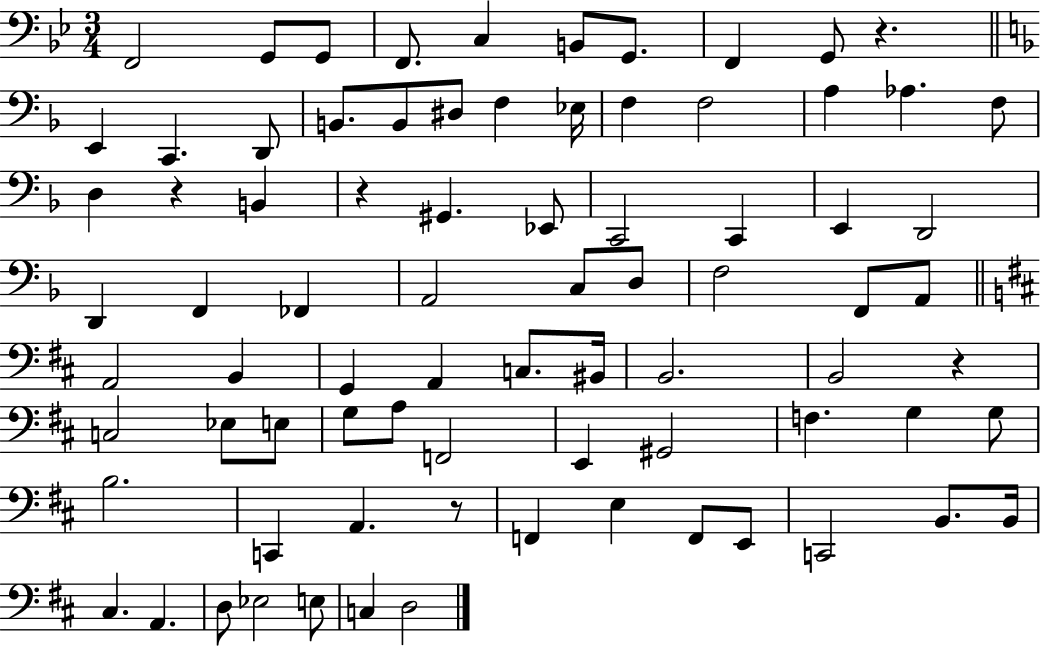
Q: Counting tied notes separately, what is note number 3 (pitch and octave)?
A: G2